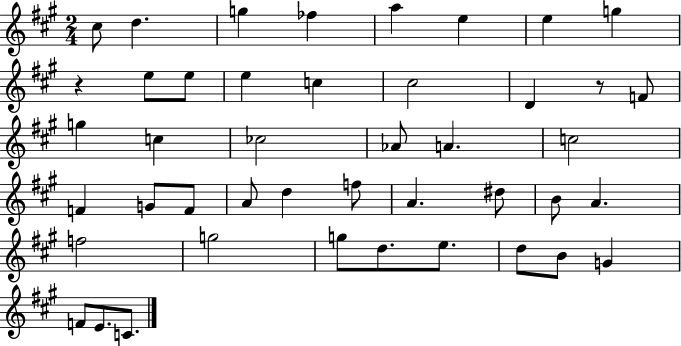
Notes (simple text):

C#5/e D5/q. G5/q Fb5/q A5/q E5/q E5/q G5/q R/q E5/e E5/e E5/q C5/q C#5/h D4/q R/e F4/e G5/q C5/q Cb5/h Ab4/e A4/q. C5/h F4/q G4/e F4/e A4/e D5/q F5/e A4/q. D#5/e B4/e A4/q. F5/h G5/h G5/e D5/e. E5/e. D5/e B4/e G4/q F4/e E4/e. C4/e.